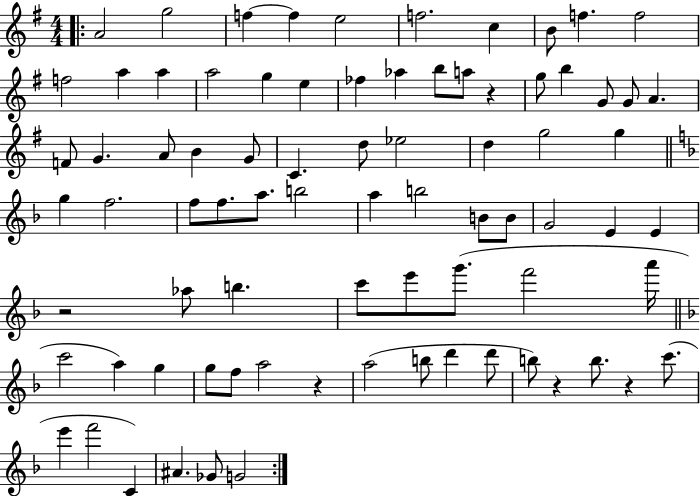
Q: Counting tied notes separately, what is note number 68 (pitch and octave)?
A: B5